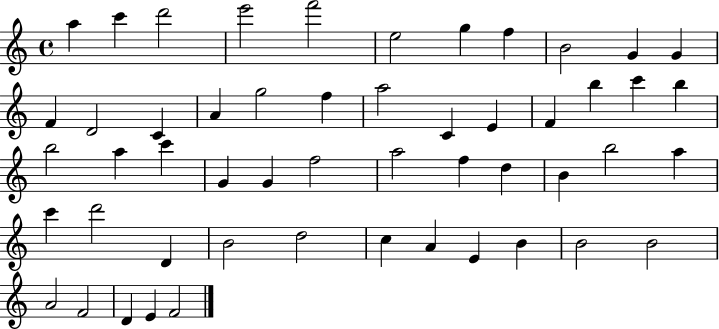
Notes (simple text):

A5/q C6/q D6/h E6/h F6/h E5/h G5/q F5/q B4/h G4/q G4/q F4/q D4/h C4/q A4/q G5/h F5/q A5/h C4/q E4/q F4/q B5/q C6/q B5/q B5/h A5/q C6/q G4/q G4/q F5/h A5/h F5/q D5/q B4/q B5/h A5/q C6/q D6/h D4/q B4/h D5/h C5/q A4/q E4/q B4/q B4/h B4/h A4/h F4/h D4/q E4/q F4/h